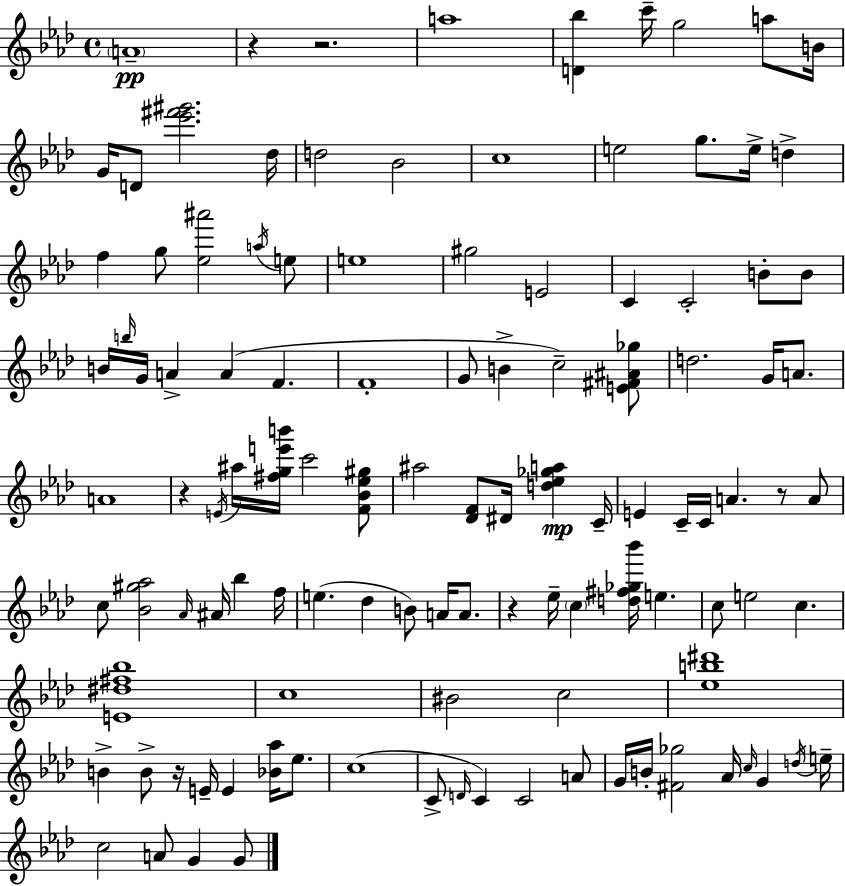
X:1
T:
M:C
L:1/8
K:Ab
!pp!!tenuto!=A8 | z2 z6 | =a8 | [=Db]2 !tenuto!c'/2 g4 =a =B/2 |
G/2 =D [e'^f'^g']6 _d/2 | =d4 B4 | c8 | =e4 g3/2 !accent!=e/2 !accent!=d2 |
f2 g [e^a']4 {/=a/2} =e | =e8 | ^g4 =E4 | C2 .C4 .=B =B |
=B/2 {=b/2} G/2 !accent!=A2 (=A2 F3 | .F8 | G !accent!=B2 !tenuto!c4) [=E^F^A_g] | =d6 G/2 =A3/2 |
=A8 | z2 {/=E/2} ^a/2 [^fg=e'=b']/2 c'4 [=F_B_e^g] | ^a4 [DF] ^D/2 !mp![=de_g=a]2 !tenuto!C/2 | =E2 !tenuto!C/2 C/2 =A3 z =A |
c [B^ga]4 {A/2} ^A/2 b2 f/2 | (=e3 d2 =B) =A/2 =A3/2 | z2 !tenuto!e/2 c2 [=d^f_gb']/2 =e3 | c =e4 c3 |
[=E^d^fb]8 | c8 | ^B4 c4 | [e=b^d']8 |
!accent!=B2 !accent!=B z/2 !tenuto!=E/2 =E2 [_Ba]/2 _e3/2 | (c8 | !accent!C {=D/2} C2) C4 =A | G/2 .=B/2 [^F_g]4 A/2 {c/2} =G2 {/=d/2} !tenuto!=e/2 |
c4 =A G2 G |]